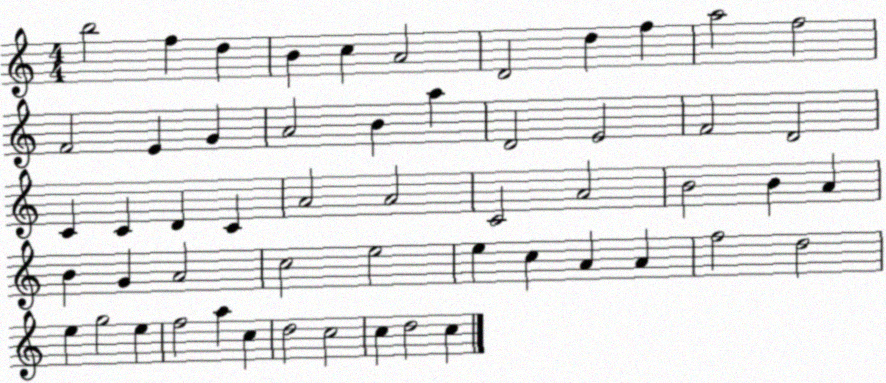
X:1
T:
M:4/4
L:1/8
K:C
b4 f2 d2 | B2 c2 A4 | D4 d2 f2 | a4 f4 |
F4 E2 G2 | A4 B2 a2 | D4 E4 | F4 D4 |
C2 C2 D2 C2 | A4 A4 | C4 A4 | B4 B2 A2 |
B2 G2 A4 | c4 e4 | e2 c2 A2 A2 | f4 d4 |
e2 g4 e2 | f4 a2 c2 | d4 c4 | c2 d4 c2 |]